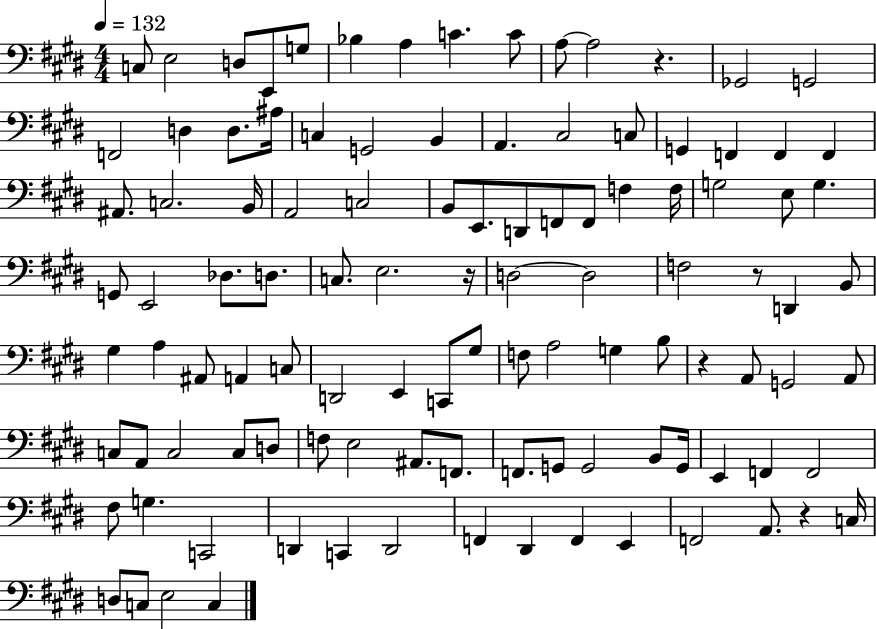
C3/e E3/h D3/e E2/e G3/e Bb3/q A3/q C4/q. C4/e A3/e A3/h R/q. Gb2/h G2/h F2/h D3/q D3/e. A#3/s C3/q G2/h B2/q A2/q. C#3/h C3/e G2/q F2/q F2/q F2/q A#2/e. C3/h. B2/s A2/h C3/h B2/e E2/e. D2/e F2/e F2/e F3/q F3/s G3/h E3/e G3/q. G2/e E2/h Db3/e. D3/e. C3/e. E3/h. R/s D3/h D3/h F3/h R/e D2/q B2/e G#3/q A3/q A#2/e A2/q C3/e D2/h E2/q C2/e G#3/e F3/e A3/h G3/q B3/e R/q A2/e G2/h A2/e C3/e A2/e C3/h C3/e D3/e F3/e E3/h A#2/e. F2/e. F2/e. G2/e G2/h B2/e G2/s E2/q F2/q F2/h F#3/e G3/q. C2/h D2/q C2/q D2/h F2/q D#2/q F2/q E2/q F2/h A2/e. R/q C3/s D3/e C3/e E3/h C3/q